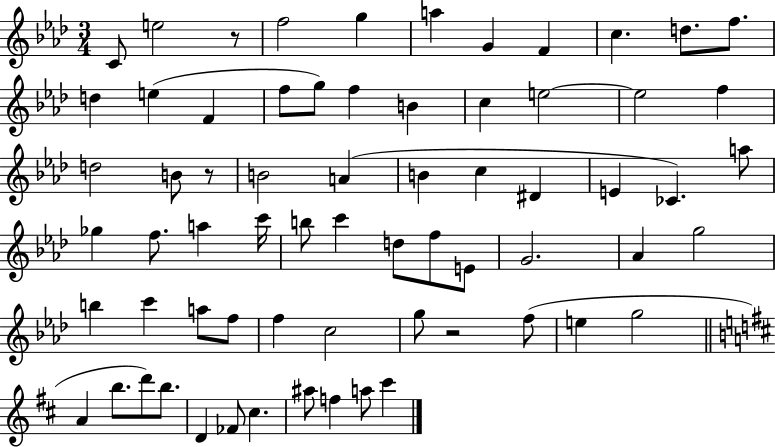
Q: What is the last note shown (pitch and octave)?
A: C#6